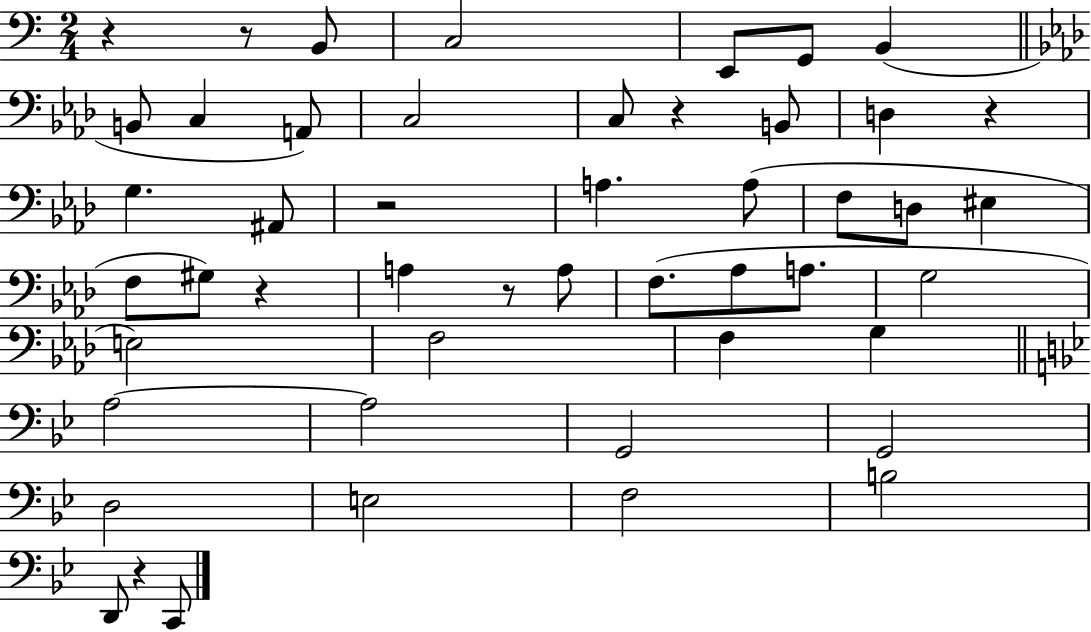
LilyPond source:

{
  \clef bass
  \numericTimeSignature
  \time 2/4
  \key c \major
  r4 r8 b,8 | c2 | e,8 g,8 b,4( | \bar "||" \break \key aes \major b,8 c4 a,8) | c2 | c8 r4 b,8 | d4 r4 | \break g4. ais,8 | r2 | a4. a8( | f8 d8 eis4 | \break f8 gis8) r4 | a4 r8 a8 | f8.( aes8 a8. | g2 | \break e2) | f2 | f4 g4 | \bar "||" \break \key bes \major a2~ | a2 | g,2 | g,2 | \break d2 | e2 | f2 | b2 | \break d,8 r4 c,8 | \bar "|."
}